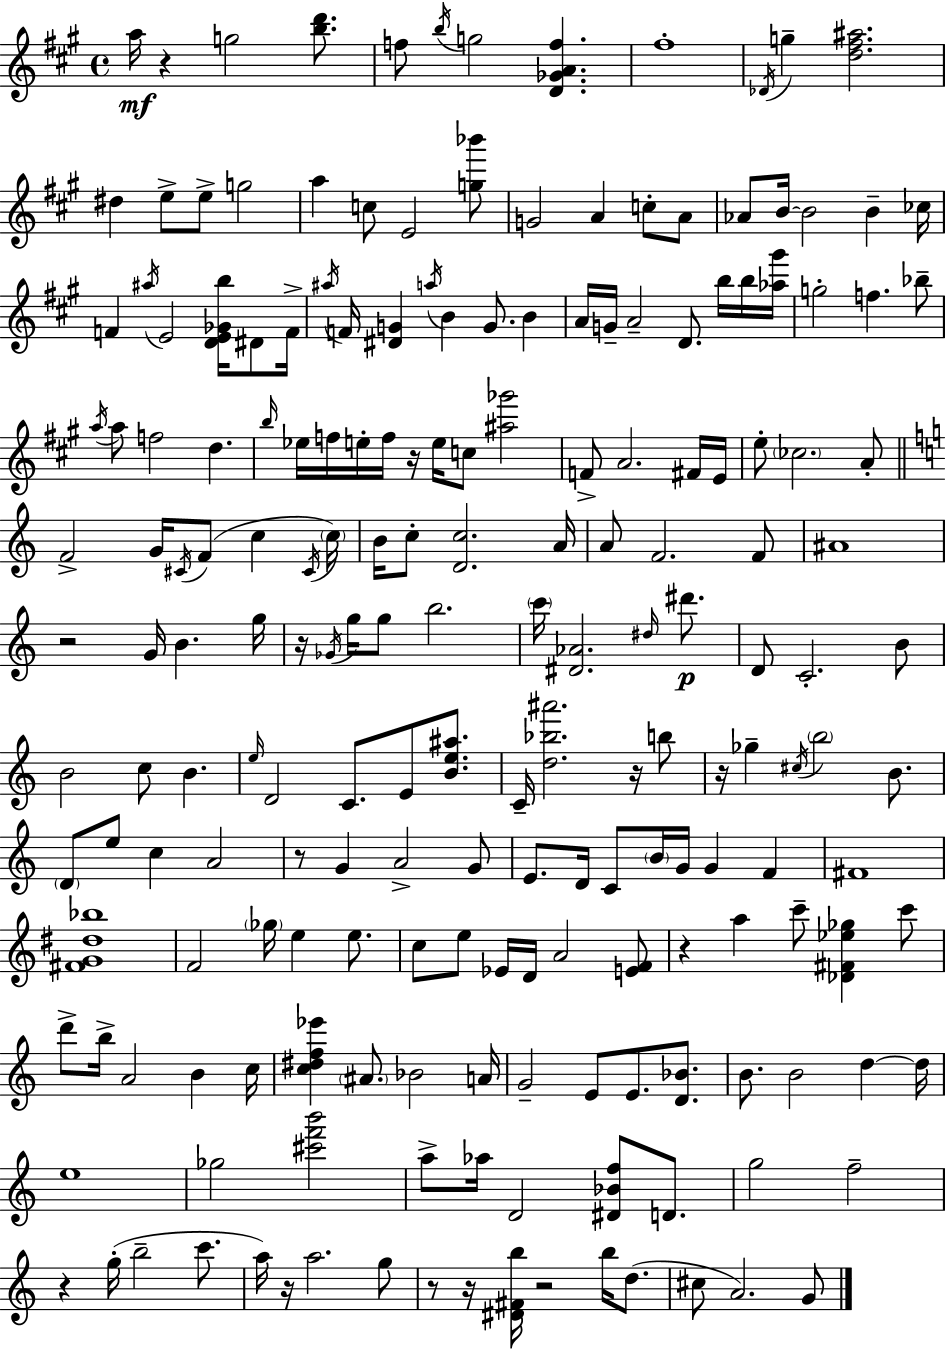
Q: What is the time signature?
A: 4/4